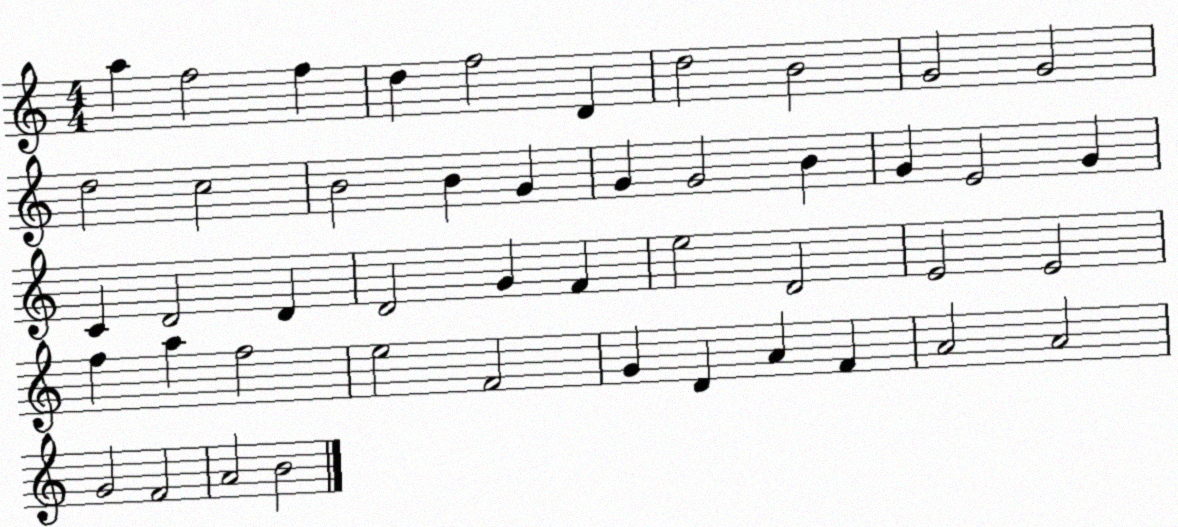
X:1
T:
M:4/4
L:1/8
K:C
a2 f4 f2 | d2 f4 D2 | d4 B4 | G4 G4 |
d4 c4 | B4 B2 G2 | G2 G4 B2 | G2 E4 G2 |
C2 D4 D2 | D4 G2 F2 | e4 D4 | E4 E4 |
f2 a2 f4 | e4 F4 | G2 D2 A2 F2 | A4 A4 |
G4 F4 | A4 B4 |]